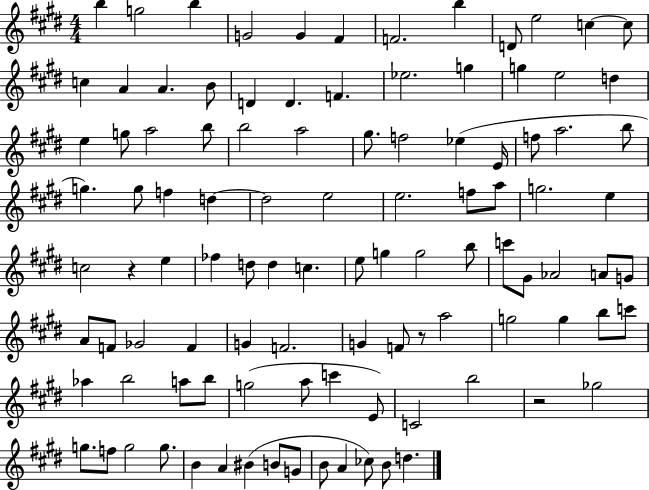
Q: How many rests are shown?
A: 3